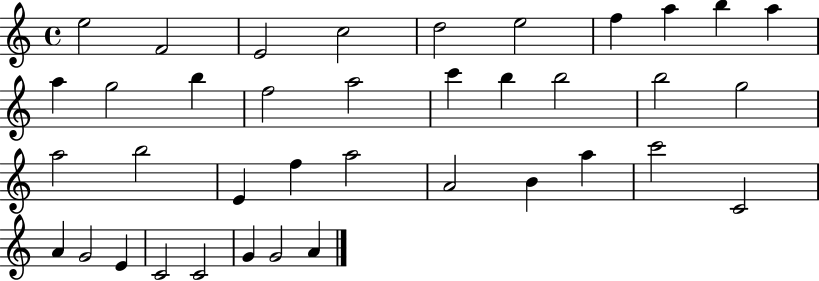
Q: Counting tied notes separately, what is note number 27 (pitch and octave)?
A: B4